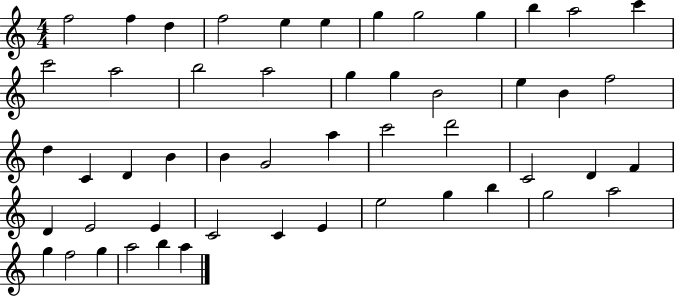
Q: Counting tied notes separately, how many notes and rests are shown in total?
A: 51